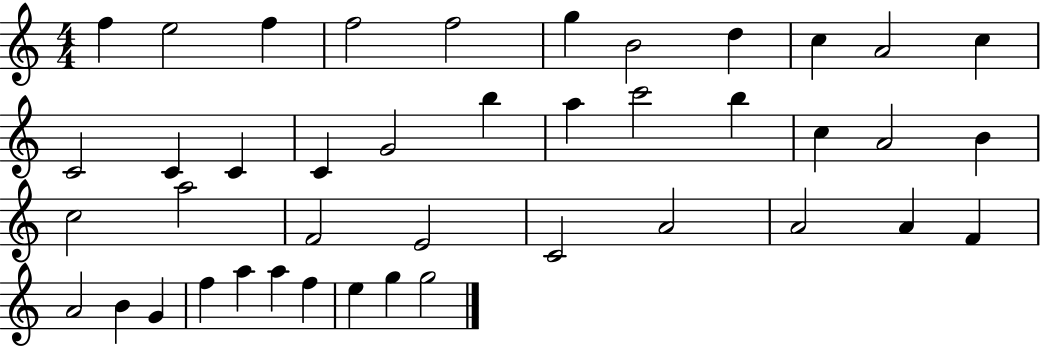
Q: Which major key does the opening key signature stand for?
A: C major